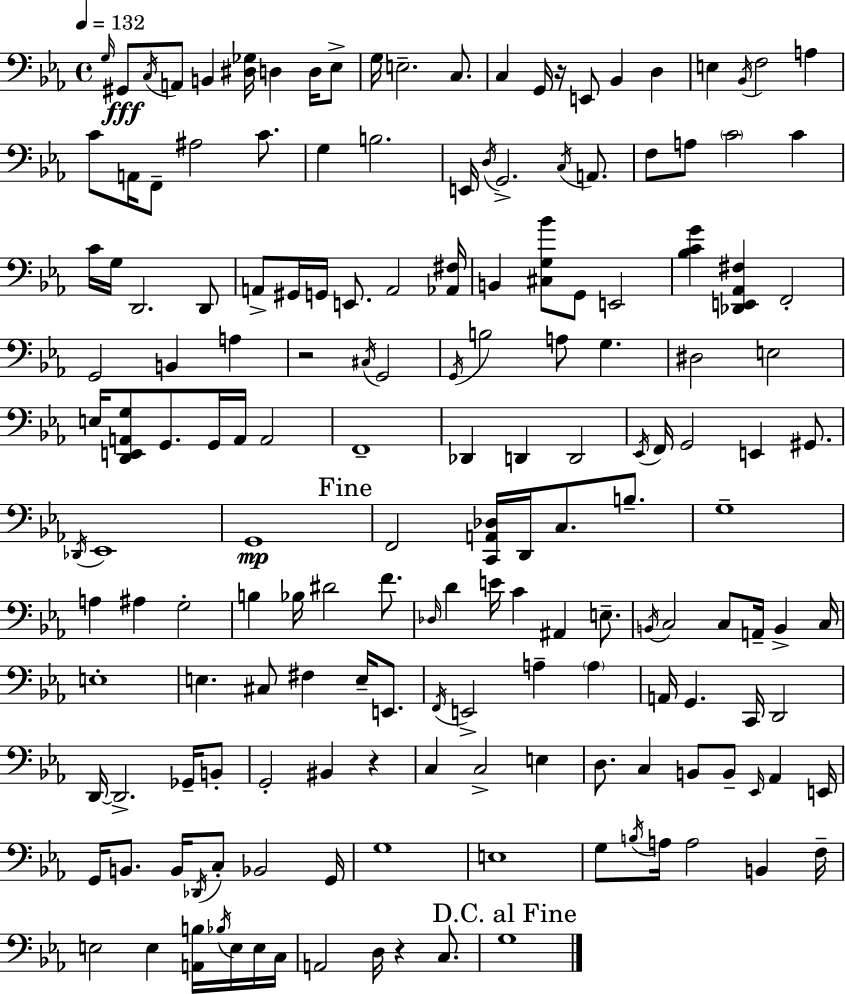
X:1
T:
M:C
L:1/8
Q:1/4=132
K:Eb clef=bass
{G,/2} !fff!^G,, {/C,/2} =A,, =B,,2 [^D,_G,]/2 =D,2 =D,/2 !accent!E, | G,/2 !tenuto!=E,6 C,3/2 | C,2 G,,/2 z/2 =E,, B,,2 D,2 | =E,2 {/B,,/2} F,4 =A,2 |
C =A,,/2 !tenuto!F,, ^A,4 C3/2 | G,2 =B,6 | =E,,/2 {/D,/2} !accent!G,,6 {/C,/2} =A,,3/2 | F, =A, C4 C2 |
C/2 G,/2 D,,6 D,, | !accent!=A,, ^G,,/2 =G,,/2 =E,,3/2 =A,,4 [_A,,^F,]/2 | =B,,2 [^C,G,_B] G,, =E,,4 | [B,CG]2 [_D,,=E,,A,,^F,]2 .=F,,4 |
G,,4 =B,,2 =A,2 | z4 {/^C,/2} G,,4 | {/G,,/2} =B,4 =A, G,3 | ^D,4 =E,4 |
=E,/2 [D,,=E,,=A,,G,] G,,3/2 G,,/2 =A,,/2 =A,,4 | !tenuto!F,,8 | _D,,2 =D,,2 =D,,4 | {/E,,/2} F,,/2 G,,4 =E,,2 ^G,,3/2 |
{/_D,,/2} E,,8 | !mp!G,,8 "^Fine"| F,,4 [C,,=A,,_D,]/2 =D,,/2 C,3/2 !tenuto!=B,3/2 | !tenuto!G,8 |
=A,2 ^A,2 .G,4 | =B,2 _B,/2 ^D4 F3/2 | {_D,/2} =D2 =E/2 C2 ^A,,2 !tenuto!=E,3/2 | {/=B,,/2} C,4 C, !tenuto!=A,,/2 !accent!=B,,2 C,/2 |
.=E,8 | =E,3 ^C, ^F,2 !tenuto!=E,/2 =E,,3/2 | {/F,,/2} !accent!=E,,4 !tenuto!=A,2 =A,2 | =A,,/2 G,,3 C,,/2 D,,4 |
D,,/2- !accent!D,,6 !tenuto!_G,,/2 .=B,, | .G,,4 ^B,,2 z2 | C,2 !accent!C,4 =E,2 | D,3/2 C,2 =B,, !tenuto!=B,, {E,,/2} A,,2 =E,,/2 |
G,,/2 =B,,3/2 =B,,/2 {/_D,,/2} .C, _B,,4 G,,/2 | G,8 | =E,8 | G, {/=B,/2} =A,/2 =A,4 =B,,2 !tenuto!F,/2 |
=E,4 =E,2 [=A,,=B,]/2 {/_B,/2} =E,/2 =E,/2 C,/2 | =A,,4 D,/2 z2 C,3/2 | G,8 "^D.C. al Fine"|]